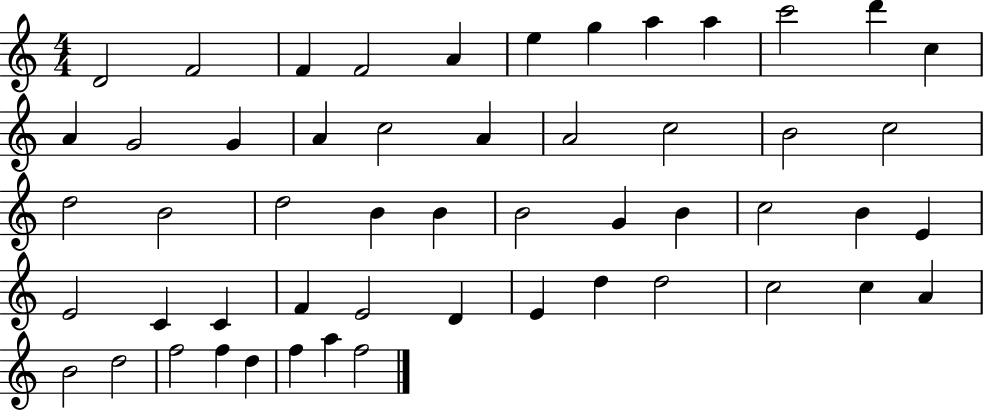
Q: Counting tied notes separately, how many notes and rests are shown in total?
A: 53